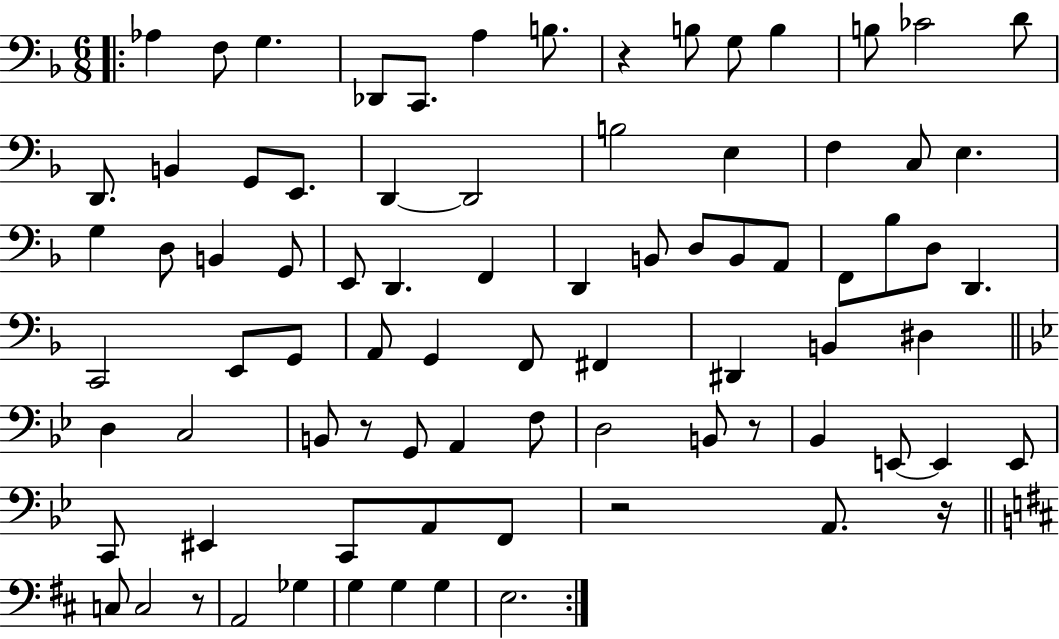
Ab3/q F3/e G3/q. Db2/e C2/e. A3/q B3/e. R/q B3/e G3/e B3/q B3/e Cb4/h D4/e D2/e. B2/q G2/e E2/e. D2/q D2/h B3/h E3/q F3/q C3/e E3/q. G3/q D3/e B2/q G2/e E2/e D2/q. F2/q D2/q B2/e D3/e B2/e A2/e F2/e Bb3/e D3/e D2/q. C2/h E2/e G2/e A2/e G2/q F2/e F#2/q D#2/q B2/q D#3/q D3/q C3/h B2/e R/e G2/e A2/q F3/e D3/h B2/e R/e Bb2/q E2/e E2/q E2/e C2/e E#2/q C2/e A2/e F2/e R/h A2/e. R/s C3/e C3/h R/e A2/h Gb3/q G3/q G3/q G3/q E3/h.